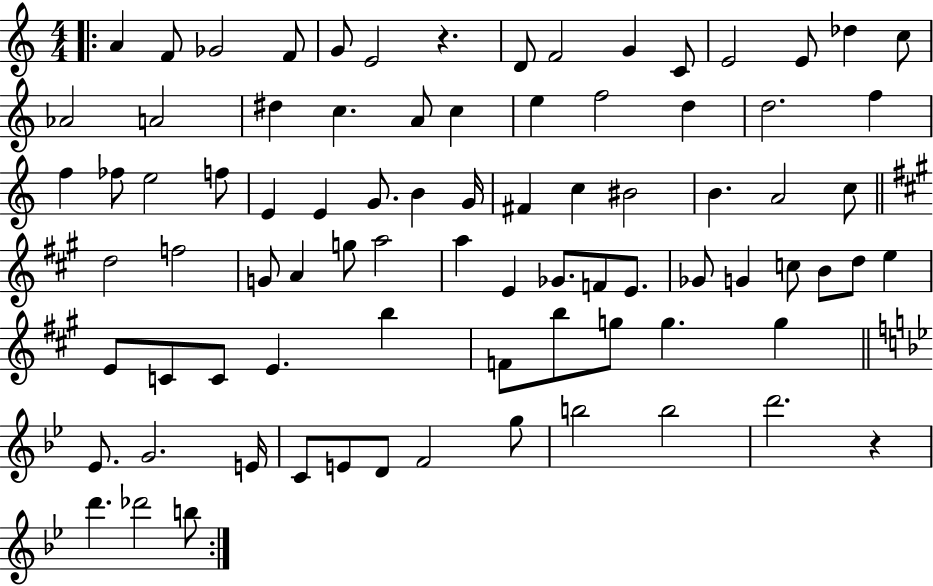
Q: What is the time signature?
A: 4/4